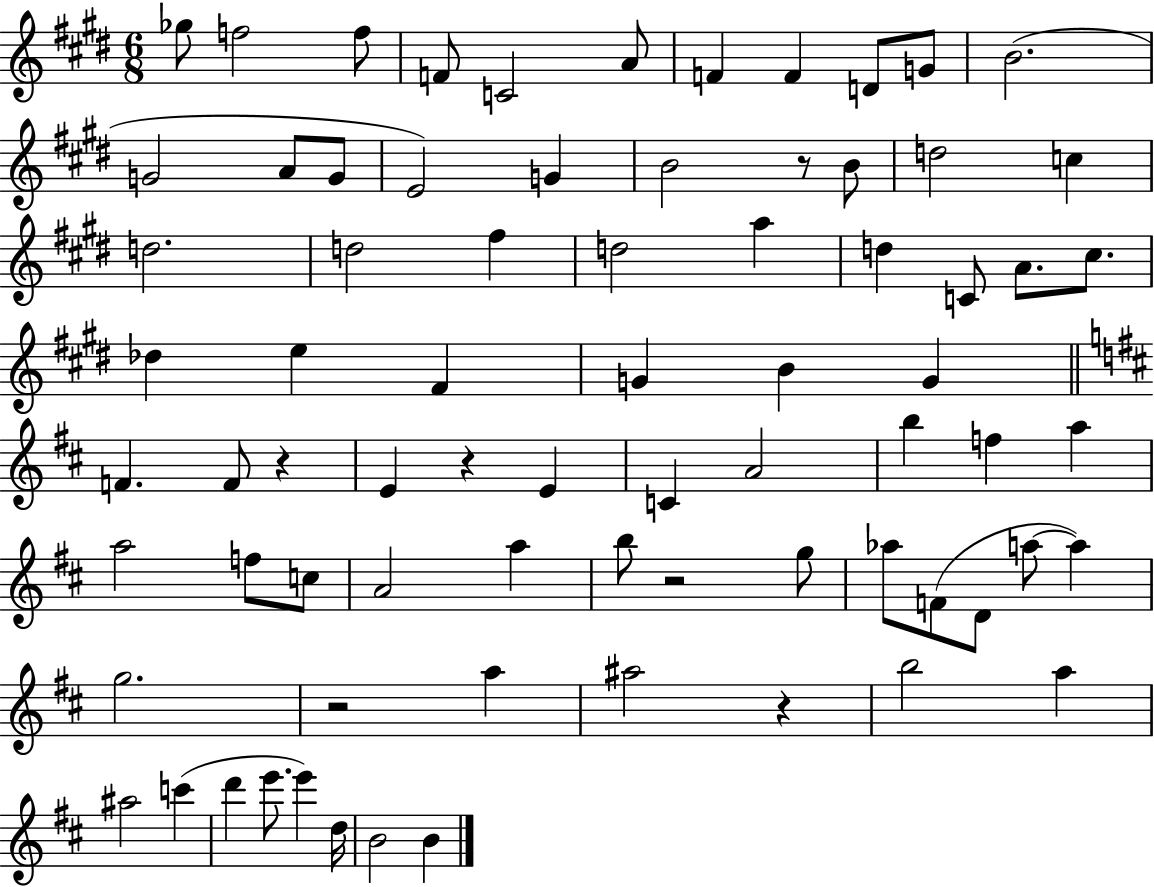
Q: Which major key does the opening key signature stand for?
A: E major